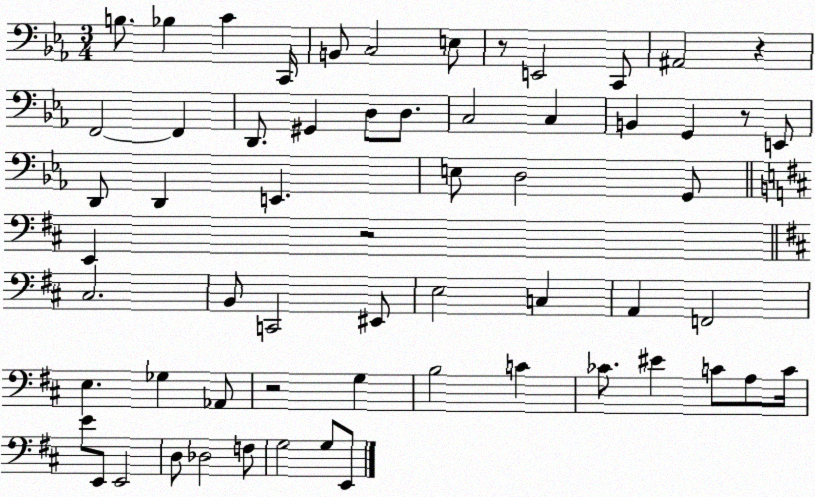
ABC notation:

X:1
T:
M:3/4
L:1/8
K:Eb clef=bass
=B,3/2 _B,2 C2 C,,/2 | =B,, C,4 =E, | z =E,,4 C,, | ^A,,4 z2 |
F,,4- F,,2 | D,,3/2 ^G,,2 D, D,3/2 | C,4 C,2 | =B,,2 G,,2 z =E,, |
D,, D,,2 =E,,3 | =E, D,4 G,, ||
K:D clef=bass
E,,2 z4 ||
K:Bm clef=bass
C,6 | B,, =C,,4 ^E,, | E,4 =C,2 | A,,2 =F,,4 |
E,3 _G,2 _A,, | z4 G,2 | B,4 =C2 | _C3/2 ^E2 =C A, =C/2 |
E E,, E,,4 | D, _D,4 =F, | G,4 G, E,, |]